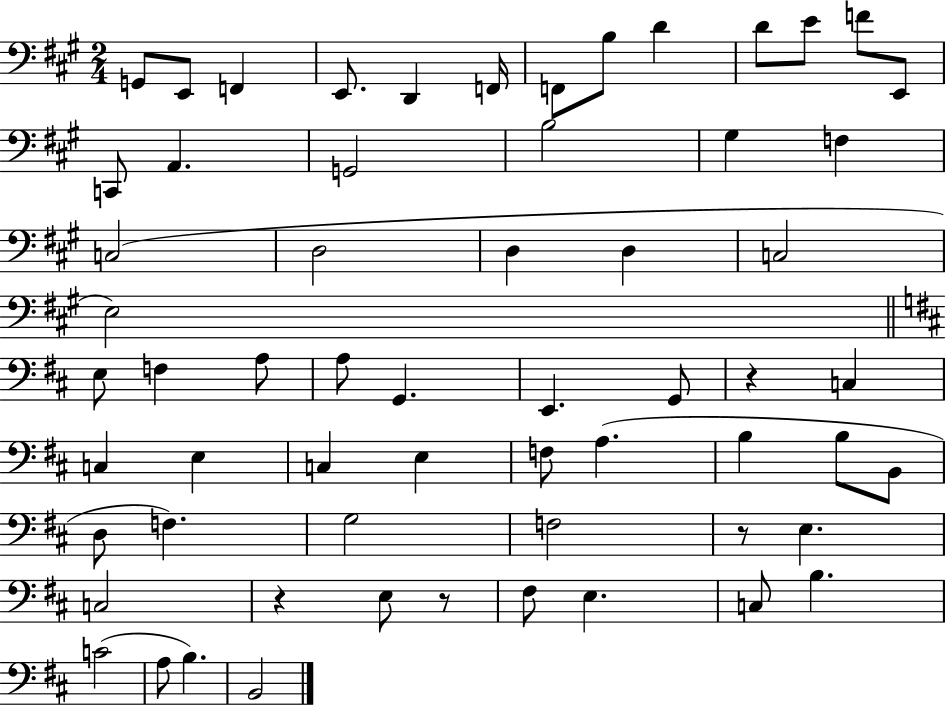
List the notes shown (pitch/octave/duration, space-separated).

G2/e E2/e F2/q E2/e. D2/q F2/s F2/e B3/e D4/q D4/e E4/e F4/e E2/e C2/e A2/q. G2/h B3/h G#3/q F3/q C3/h D3/h D3/q D3/q C3/h E3/h E3/e F3/q A3/e A3/e G2/q. E2/q. G2/e R/q C3/q C3/q E3/q C3/q E3/q F3/e A3/q. B3/q B3/e B2/e D3/e F3/q. G3/h F3/h R/e E3/q. C3/h R/q E3/e R/e F#3/e E3/q. C3/e B3/q. C4/h A3/e B3/q. B2/h